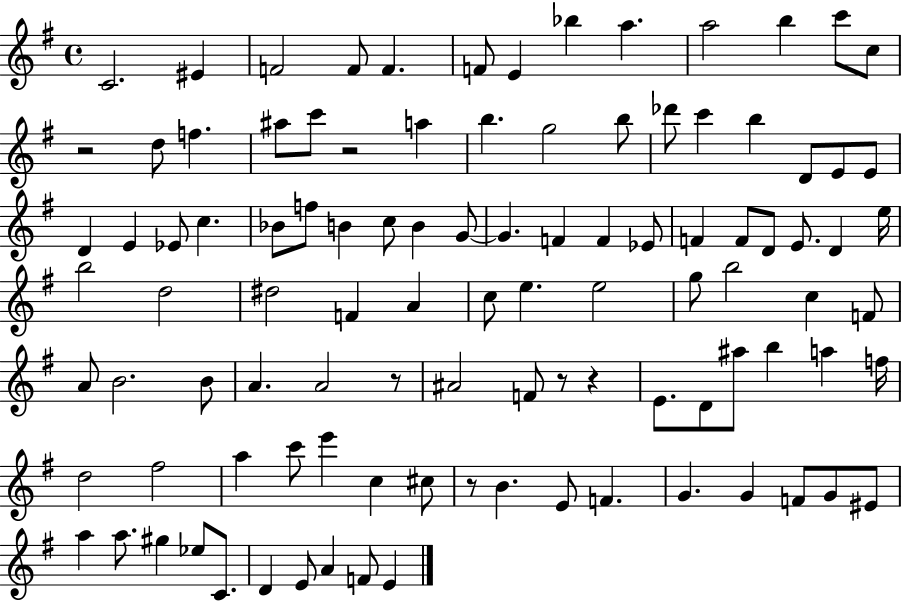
C4/h. E#4/q F4/h F4/e F4/q. F4/e E4/q Bb5/q A5/q. A5/h B5/q C6/e C5/e R/h D5/e F5/q. A#5/e C6/e R/h A5/q B5/q. G5/h B5/e Db6/e C6/q B5/q D4/e E4/e E4/e D4/q E4/q Eb4/e C5/q. Bb4/e F5/e B4/q C5/e B4/q G4/e G4/q. F4/q F4/q Eb4/e F4/q F4/e D4/e E4/e. D4/q E5/s B5/h D5/h D#5/h F4/q A4/q C5/e E5/q. E5/h G5/e B5/h C5/q F4/e A4/e B4/h. B4/e A4/q. A4/h R/e A#4/h F4/e R/e R/q E4/e. D4/e A#5/e B5/q A5/q F5/s D5/h F#5/h A5/q C6/e E6/q C5/q C#5/e R/e B4/q. E4/e F4/q. G4/q. G4/q F4/e G4/e E#4/e A5/q A5/e. G#5/q Eb5/e C4/e. D4/q E4/e A4/q F4/e E4/q